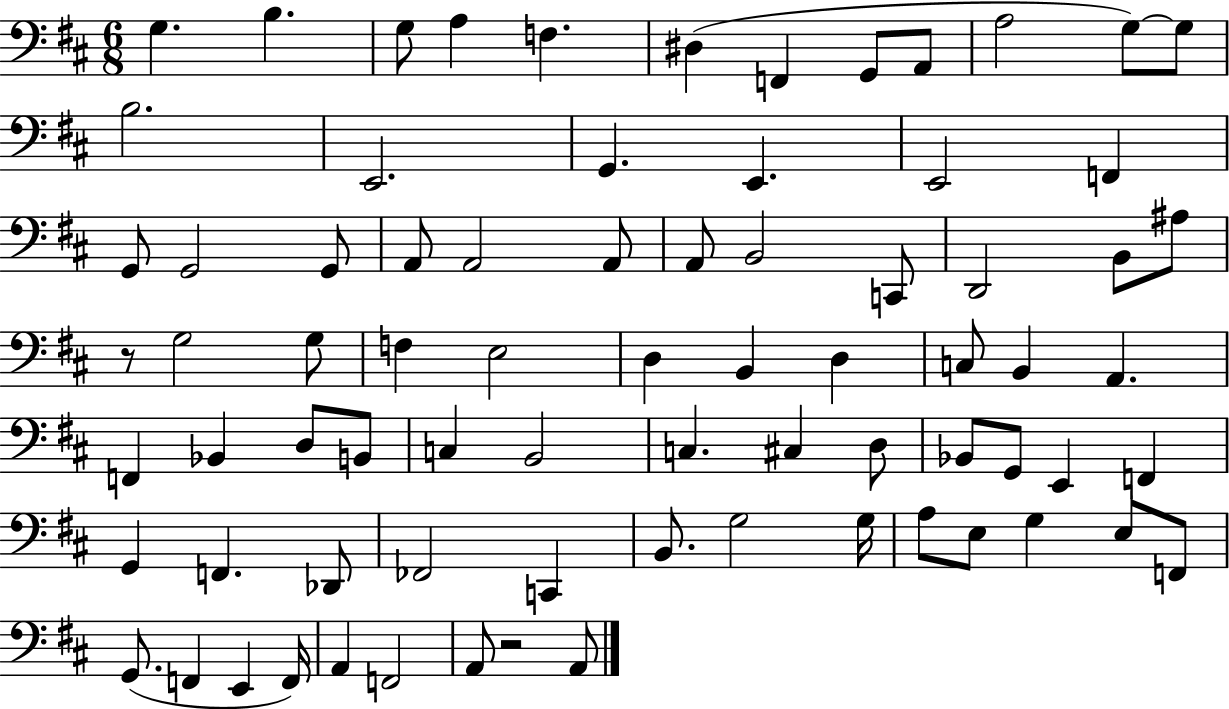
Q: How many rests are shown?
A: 2